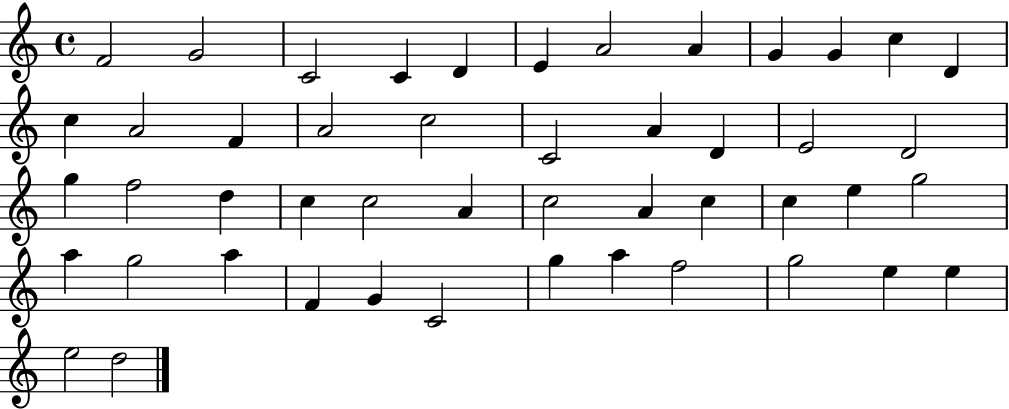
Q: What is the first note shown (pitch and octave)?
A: F4